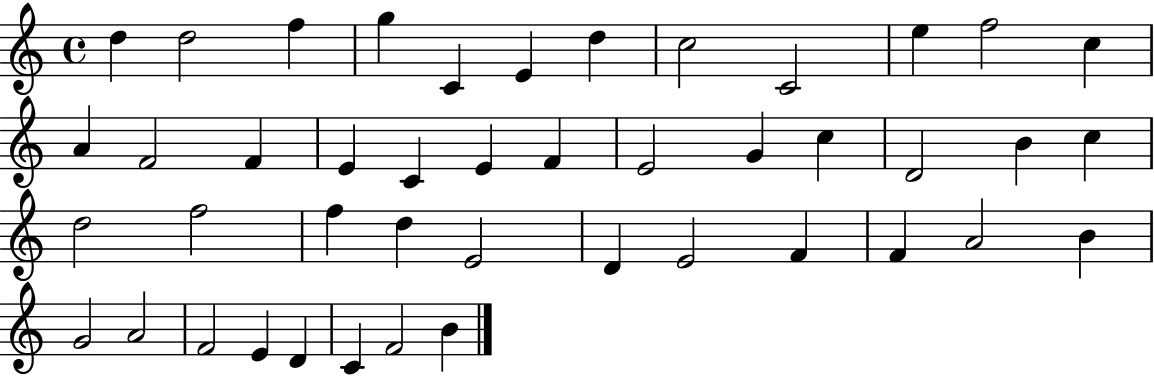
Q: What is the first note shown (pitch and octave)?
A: D5